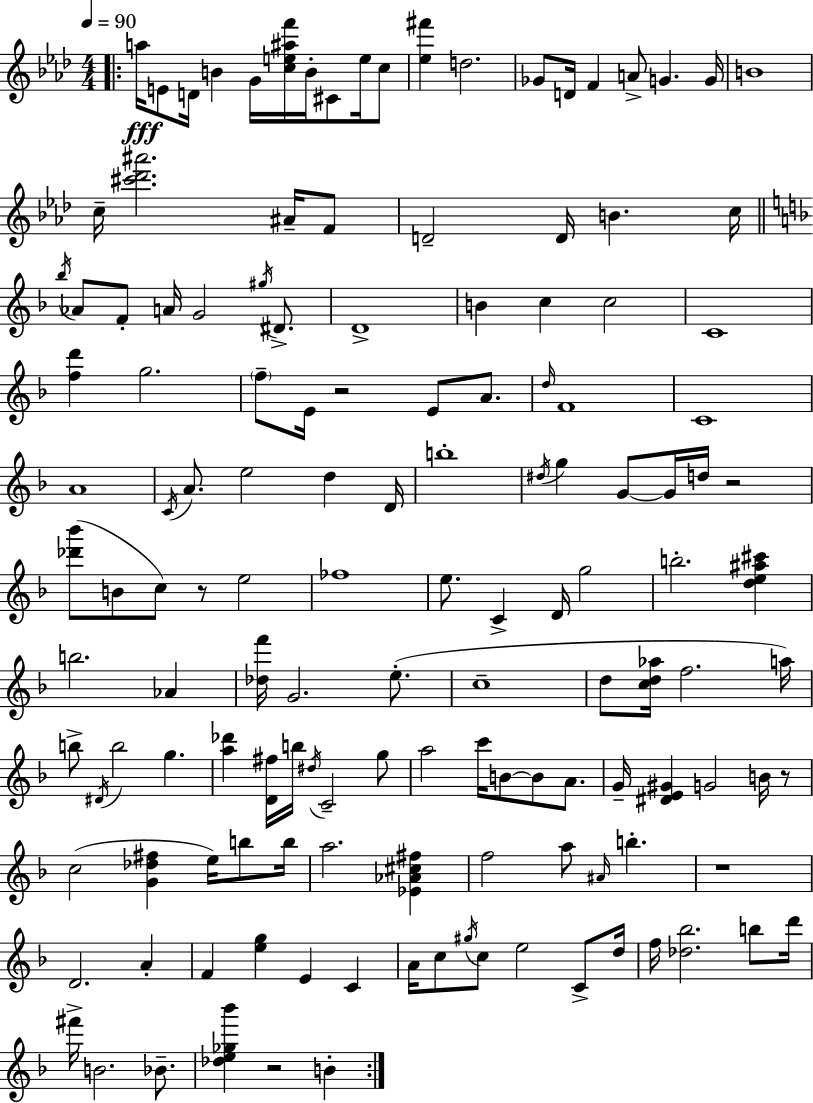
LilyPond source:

{
  \clef treble
  \numericTimeSignature
  \time 4/4
  \key aes \major
  \tempo 4 = 90
  \repeat volta 2 { \bar ".|:" a''16\fff e'8 d'16 b'4 g'16 <c'' e'' ais'' f'''>16 b'16-. cis'8 e''16 c''8 | <ees'' fis'''>4 d''2. | ges'8 d'16 f'4 a'8-> g'4. g'16 | b'1 | \break c''16-- <cis''' des''' ais'''>2. ais'16-- f'8 | d'2-- d'16 b'4. c''16 | \bar "||" \break \key f \major \acciaccatura { bes''16 } aes'8 f'8-. a'16 g'2 \acciaccatura { gis''16 } dis'8.-> | d'1-> | b'4 c''4 c''2 | c'1 | \break <f'' d'''>4 g''2. | \parenthesize f''8-- e'16 r2 e'8 a'8. | \grace { d''16 } f'1 | c'1 | \break a'1 | \acciaccatura { c'16 } a'8. e''2 d''4 d'16 | b''1-. | \acciaccatura { dis''16 } g''4 g'8~ g'16 d''16 r2 | \break <des''' bes'''>8( b'8 c''8) r8 e''2 | fes''1 | e''8. c'4-> d'16 g''2 | b''2.-. <d'' e'' ais'' cis'''>4 | \break b''2. aes'4 | <des'' f'''>16 g'2. e''8.-.( | c''1-- | d''8 <c'' d'' aes''>16 f''2. a''16) | \break b''8-> \acciaccatura { dis'16 } b''2 g''4. | <a'' des'''>4 <d' fis''>16 b''16 \acciaccatura { dis''16 } c'2-- g''8 | a''2 c'''16 b'8~ b'8 a'8. | g'16-- <dis' e' gis'>4 g'2 b'16 r8 | \break c''2( <g' des'' fis''>4 e''16) b''8 b''16 | a''2. <ees' aes' cis'' fis''>4 | f''2 a''8 \grace { ais'16 } b''4.-. | r1 | \break d'2. a'4-. | f'4 <e'' g''>4 e'4 c'4 | a'16 c''8 \acciaccatura { gis''16 } c''8 e''2 c'8-> d''16 | f''16 <des'' bes''>2. b''8 d'''16 | \break fis'''16-> b'2. bes'8.-- | <des'' e'' ges'' bes'''>4 r2 b'4-. | }
}